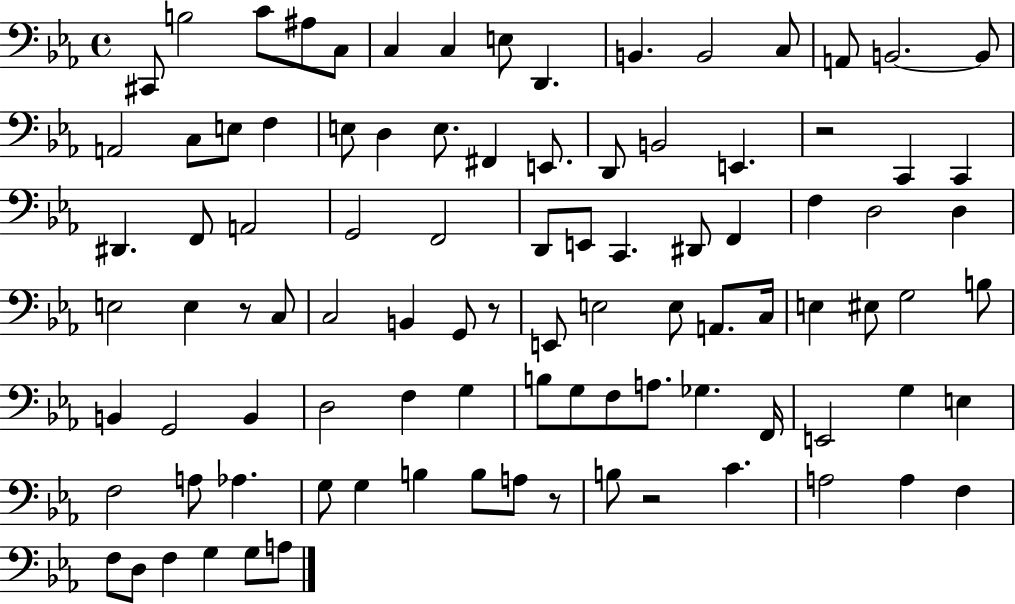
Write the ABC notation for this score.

X:1
T:
M:C
L:1/8
K:Eb clef=bass
^C,, =B,4 =C ^A, =C, | C,2 C,2 =E, D,,3 | =B,,3 =B,,4 C, | =A,, =B,,6- =B,, |
=A,,4 C, =E, F,2 | =E, D,2 =E,3/2 ^F,,2 =E,,3/2 | D,, =B,,4 =E,,3 | z4 C,,2 C,,2 |
^D,,3 F,, =A,,4 | G,,4 F,,4 | D,, =E,, C,,3 ^D,, F,,2 | F,2 D,4 D,2 |
=E,4 =E,2 z C, | C,4 =B,,2 G,, z | =E,, =E,4 =E, =A,,3/2 C,/2 | =E,2 ^E, G,4 =B, |
=B,,2 G,,4 =B,,2 | D,4 F,2 G,2 | =B, G, F, =A,3/2 _G,3 F,,/2 | =E,,4 G,2 =E,2 |
F,4 =A, _A,3 | G, G,2 =B,2 =B, =A, z | =B, z4 C3 | =A,4 =A,2 F,2 |
F, D, F,2 G,2 G, =A, |]